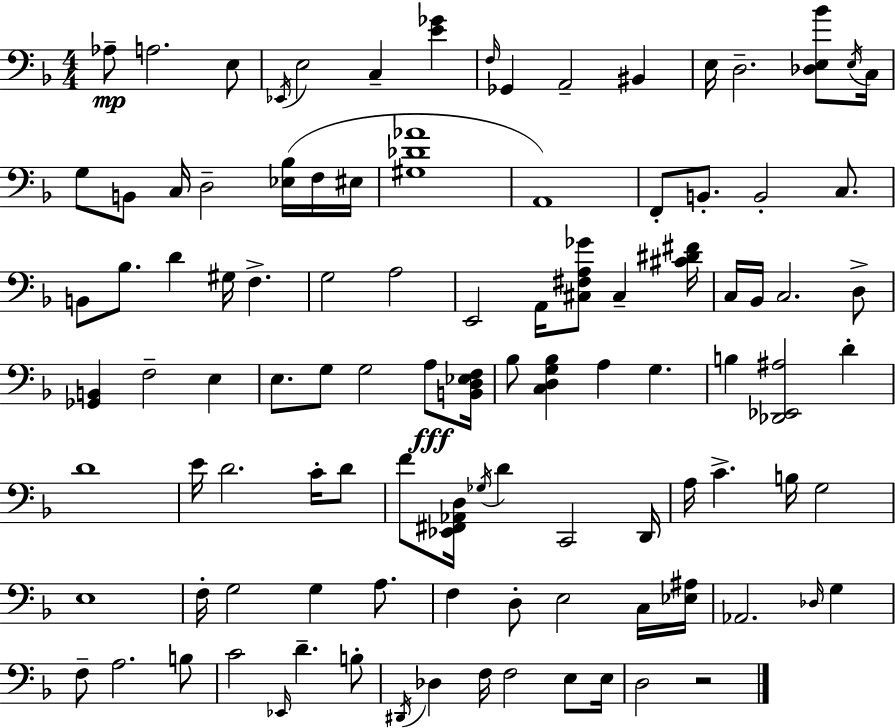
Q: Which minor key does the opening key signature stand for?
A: D minor